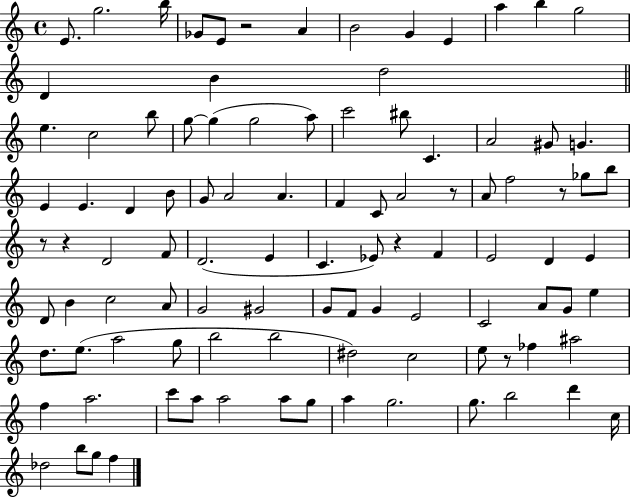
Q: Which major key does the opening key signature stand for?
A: C major